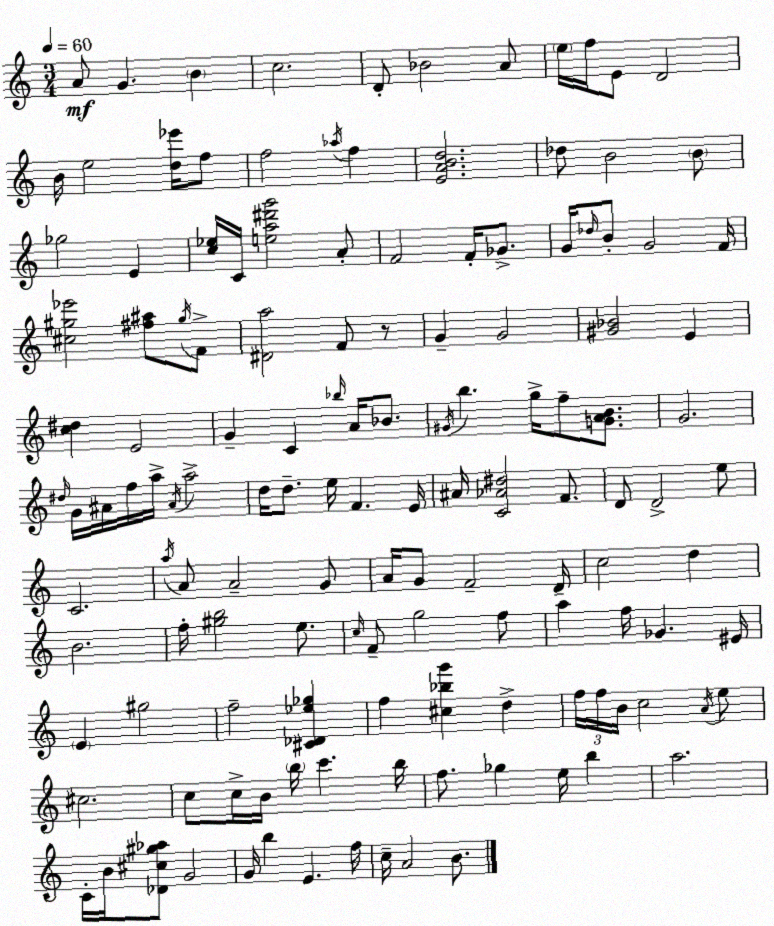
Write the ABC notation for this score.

X:1
T:
M:3/4
L:1/8
Q:1/4=60
K:Am
!mf!A G3 B2 | c6 | .D _B4 A | e/2 f/2 E D4 |
B/2 e4 [d_e']/2 f | f4 {/_a/2} f2 | [EABd]6 | _d B4 B |
_g4 E2 | [c_e]/2 C/2 [=ea^d'g']4 .A | F4 .F/2 !accent!_G3/2 | G/2 {_d/2} .B G4 F/2 |
[^c^g_e']4 [^f^a] {/^g/2} !accent!=F | [^Da]4 F z | !tenuto!G2 G4 | [^G_B]4 E2 |
[c^d]2 E4 | !tenuto!G2 C2 {_b/2} A/2 _B3/2 | {/^G/2} b3 !accent!=g/2 !tenuto!f [=GAB]3/2 | G6 |
{^d/2} G/2 ^A/2 f/2 !accent!=a/2 {/^A/2} !accent!=a4 | d/2 !tenuto!d3/2 e/2 F3 E/2 | ^A/2 [C_A^d]4 F3/2 | D !accent!D4 e |
C6 | {/a/2} A !tenuto!A4 G | A/2 G !tenuto!F4 !tenuto!D/2 | c4 d2 |
B6 | .f/2 [^gb]4 e3/2 | {c/2} !tenuto!F g4 f | a2 f/2 _G3 ^E/2 |
E2 ^g4 | !tenuto!f4 [^C_D_e_g]2 | f2 [^c_bg']2 !accent!d2 | (3f/2 f/2 B/2 c4 {/A/2} e |
^c6 | c !accent!c/2 B/2 b/2 c'3 b/2 | f3/2 _g2 e/2 b2 | a6 |
.C/2 B/2 [_D^c^g_a] =G4 | G/2 b2 E3 f/2 | !tenuto!c/2 A4 B3/2 |]